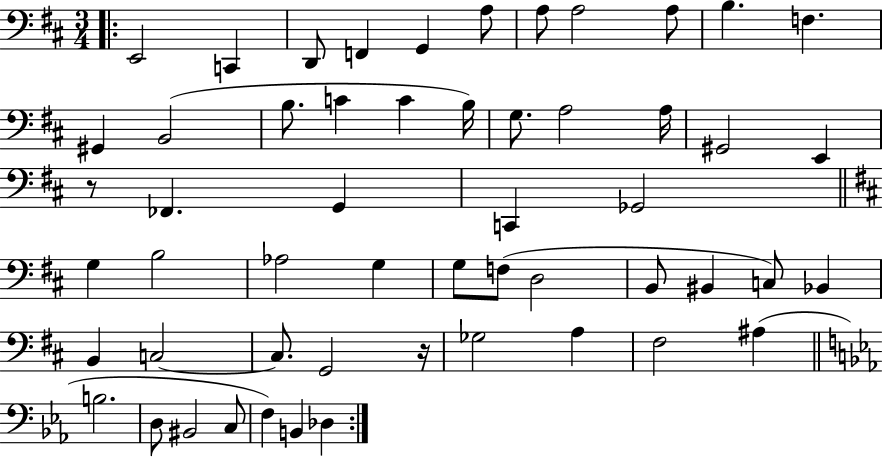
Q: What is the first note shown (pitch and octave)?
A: E2